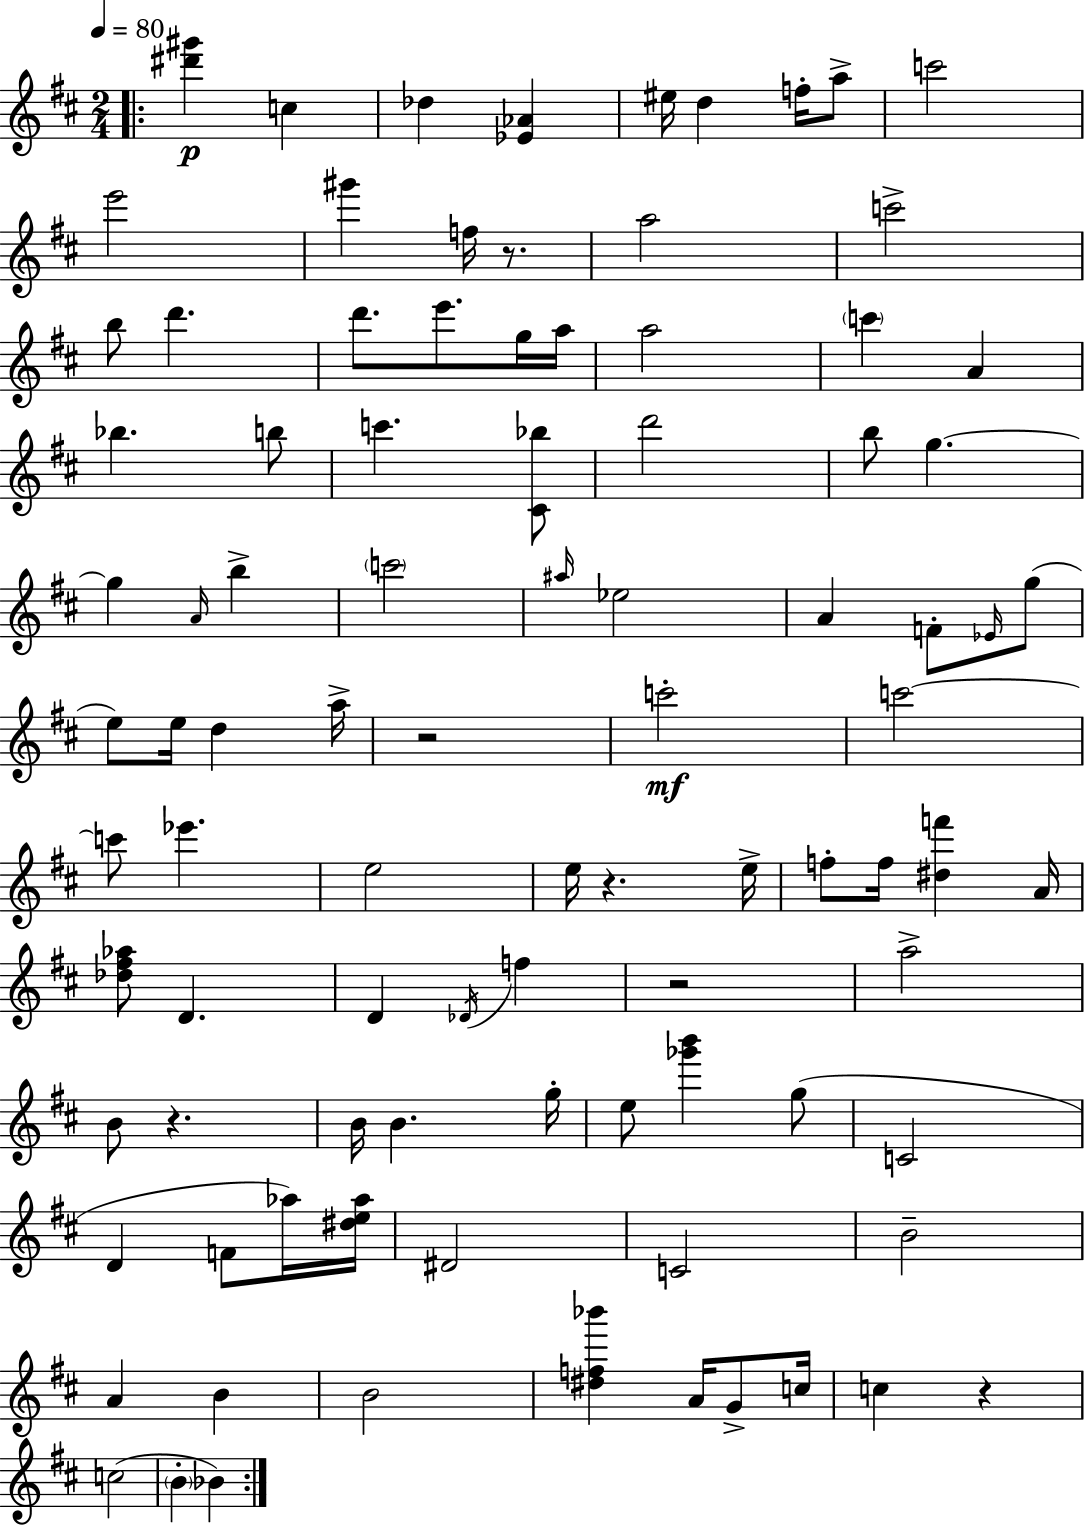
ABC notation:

X:1
T:
M:2/4
L:1/8
Q:1/4=80
K:D
|: !p![^d'^g']2 =c2 | _d2 [_E_A]2 | ^e/2 d2 .=f/2 !accent!a | =c'4 |
e'4 | ^g'2 =f/2 z3/2 | a4 | !accent!=c'4 |
b d'3 | d'3/2 e'3/2 g/2 a/2 | a4 | =c'2 A2 |
_b3 =b | =c'3 [^C_b] | d'4 | b g3- |
g2 {A/2} !accent!b2 | =c'4 | {^a/2} _e4 | A2 .=F {_E/2} (g |
e) e/2 d2 !accent!a/2 | z4 | !mf!.=c'4 | =c'4- |
=c' _e'3 | e4 | e/2 z3 !accent!e/2 | .=f =f/2 [^d=f']2 A/2 |
[_df_a] =D3 | D2 {/_D/2} =f2 | z4 | !accent!a4 |
B z3 | B/2 B3 .g/2 | e [_g'b']2 (=g | =C4 |
D2 =F _a/2) [^de_a]/2 | ^D4 | =C4 | !tenuto!B4 |
A2 B2 | B4 | [^d=f_b']2 A/2 !accent!G =c/2 | =c2 z2 |
(=c4 | .B2 _B2) :|